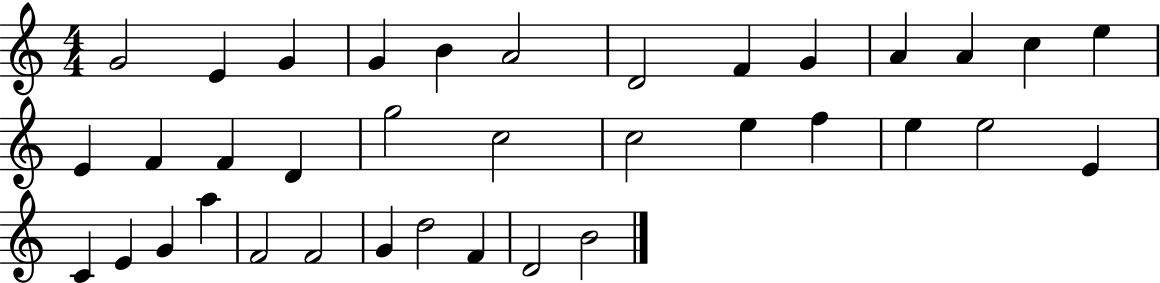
G4/h E4/q G4/q G4/q B4/q A4/h D4/h F4/q G4/q A4/q A4/q C5/q E5/q E4/q F4/q F4/q D4/q G5/h C5/h C5/h E5/q F5/q E5/q E5/h E4/q C4/q E4/q G4/q A5/q F4/h F4/h G4/q D5/h F4/q D4/h B4/h